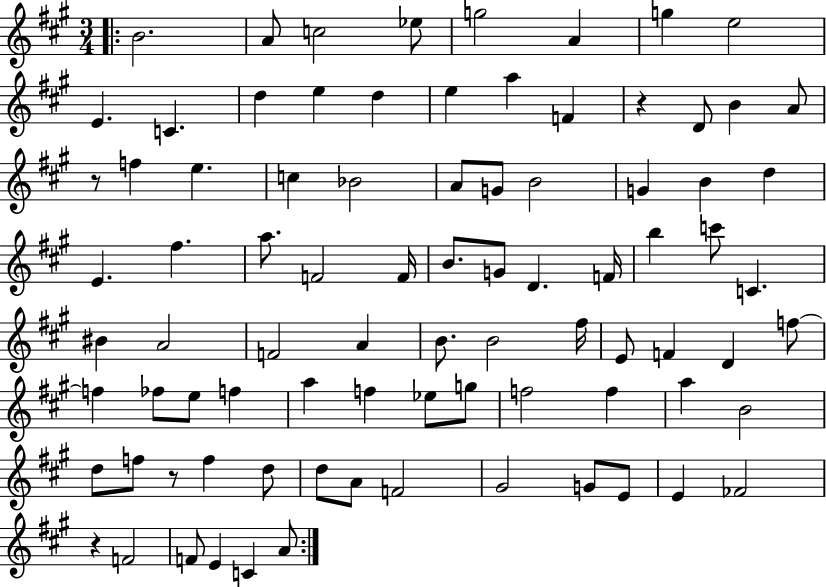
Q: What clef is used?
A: treble